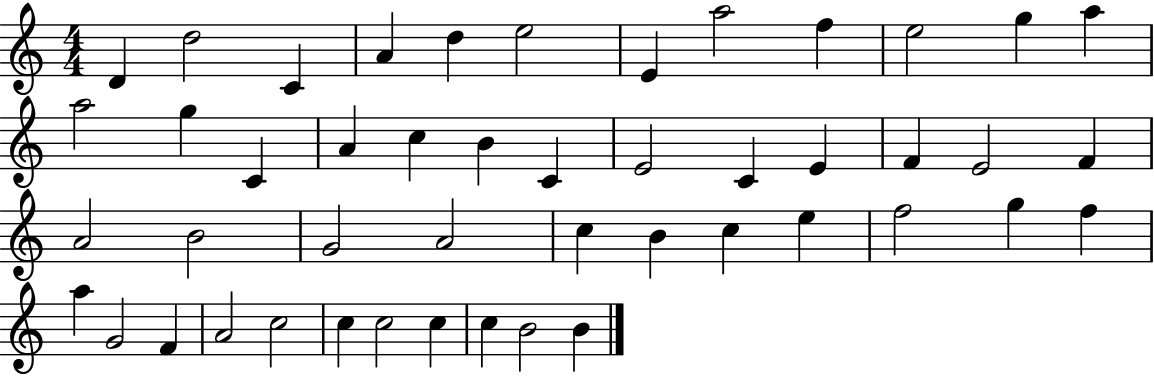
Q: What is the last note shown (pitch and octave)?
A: B4